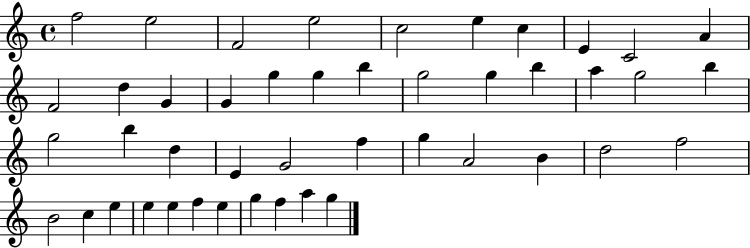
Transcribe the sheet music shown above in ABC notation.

X:1
T:
M:C
L:1/8
K:C
f4 e4 | F4 e4 | c4 e2 c2 | E2 C4 A2 |
F4 d2 G2 | G2 g2 g2 b2 | g4 g2 b2 | a2 g4 b2 |
g4 b2 d2 | E2 G4 f2 | g2 A4 B2 | d4 f4 |
B4 c2 e2 | e2 e2 f2 e2 | g2 f2 a2 g2 |]